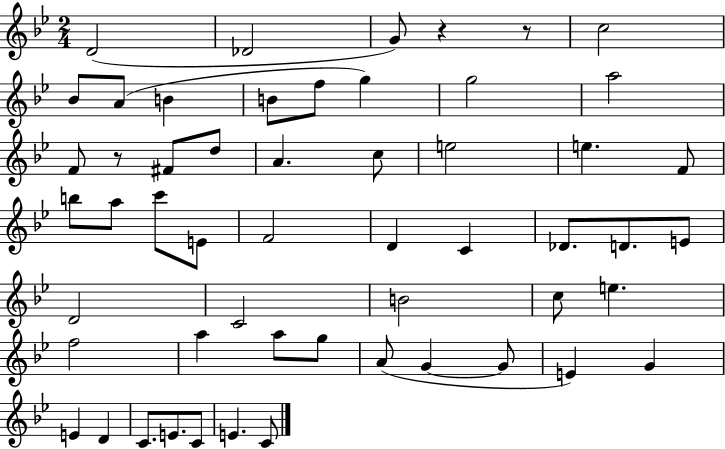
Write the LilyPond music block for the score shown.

{
  \clef treble
  \numericTimeSignature
  \time 2/4
  \key bes \major
  d'2( | des'2 | g'8) r4 r8 | c''2 | \break bes'8 a'8( b'4 | b'8 f''8 g''4) | g''2 | a''2 | \break f'8 r8 fis'8 d''8 | a'4. c''8 | e''2 | e''4. f'8 | \break b''8 a''8 c'''8 e'8 | f'2 | d'4 c'4 | des'8. d'8. e'8 | \break d'2 | c'2 | b'2 | c''8 e''4. | \break f''2 | a''4 a''8 g''8 | a'8( g'4~ g'8 | e'4) g'4 | \break e'4 d'4 | c'8. e'8. c'8 | e'4. c'8 | \bar "|."
}